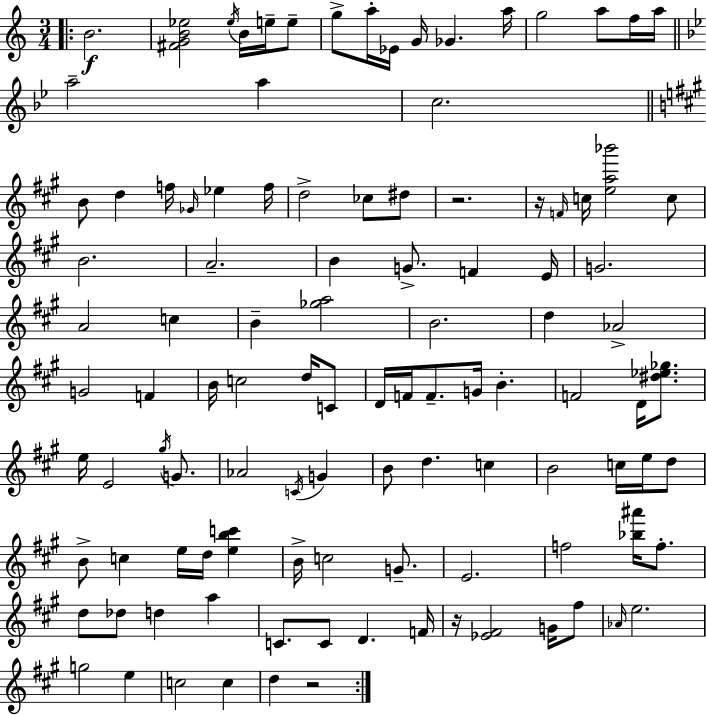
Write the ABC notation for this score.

X:1
T:
M:3/4
L:1/8
K:Am
|: !f!B6 | [^FGB_e]4 {/_e/2} B/2 !tenuto!=e/2 !tenuto!=e | !accent!g .a/2 _E/2 G/2 _G3 a/2 | g4 a f/2 a/2 ||
K:Bb
!tenuto!a4 a2 | c6 ||
K:A
B d2 =f/2 {_G/2} _e2 =f/2 | !accent!d4 _c ^d | z6 | z/2 {=F/2} =c/2 [ea_b']4 =c |
B6 | !tenuto!A6 | B2 !accent!=G3/2 =F2 E/2 | =G6 |
A4 =c2 | !tenuto!B2 [_ga]4 | B6 | d2 !accent!_A4 |
=G4 =F2 | B/2 =c4 d/2 =C | D/2 =F/2 !tenuto!=F3/2 =G/2 .B3 | =F4 D/2 [^d_e_g]3/2 |
e/2 E4 {/g/2} =G3/2 | _A4 {/=C/2} =G2 | B d3 =c2 | B4 =c/2 e/2 d |
!accent!B =c2 e/2 d/2 [eb=c']2 | !accent!B/2 =c4 !tenuto!=G3/2 | E6 | =f4 [_b^a']/2 .=f3/2 |
d _d =d2 a2 | =C3/2 =C D3 =F/2 | z/2 [_EF]4 =G/2 f | {_A/2} e6 |
=g4 e2 | =c4 =c2 | d2 z4 :|